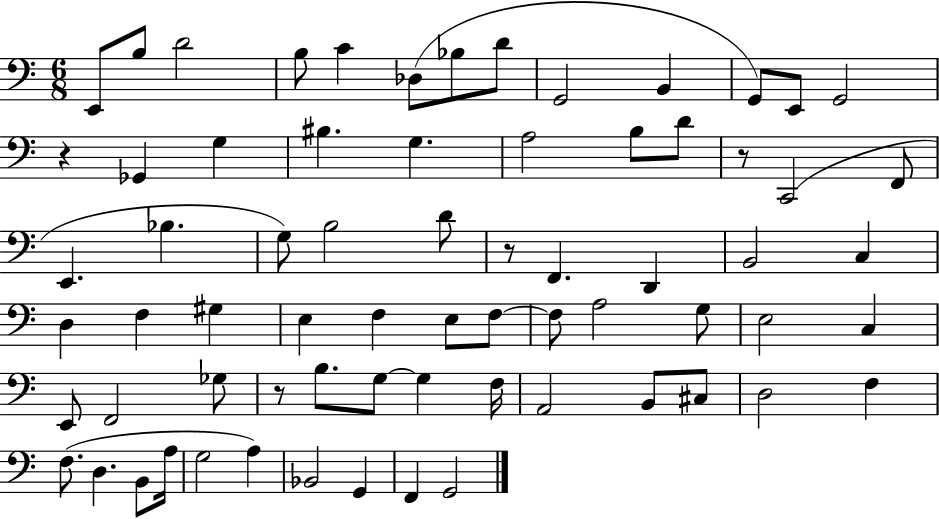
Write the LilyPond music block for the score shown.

{
  \clef bass
  \numericTimeSignature
  \time 6/8
  \key c \major
  e,8 b8 d'2 | b8 c'4 des8( bes8 d'8 | g,2 b,4 | g,8) e,8 g,2 | \break r4 ges,4 g4 | bis4. g4. | a2 b8 d'8 | r8 c,2( f,8 | \break e,4. bes4. | g8) b2 d'8 | r8 f,4. d,4 | b,2 c4 | \break d4 f4 gis4 | e4 f4 e8 f8~ | f8 a2 g8 | e2 c4 | \break e,8 f,2 ges8 | r8 b8. g8~ g4 f16 | a,2 b,8 cis8 | d2 f4 | \break f8.( d4. b,8 a16 | g2 a4) | bes,2 g,4 | f,4 g,2 | \break \bar "|."
}